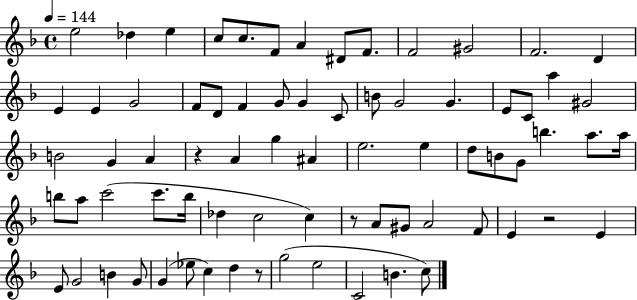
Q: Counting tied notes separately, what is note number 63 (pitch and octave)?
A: Eb5